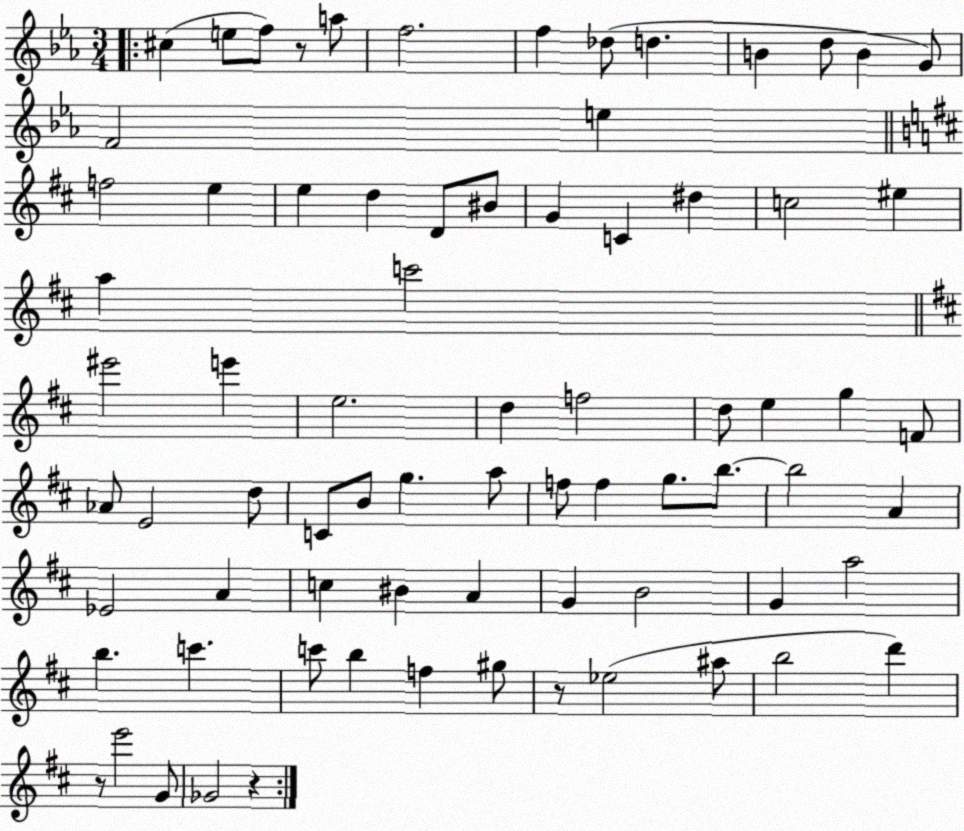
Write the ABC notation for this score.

X:1
T:
M:3/4
L:1/8
K:Eb
|: (^c2 =e f) z =a | f6 | f2 (_d =d3 | =B2 d =B2 G) |
F4 =e2 ||
K:D
=f4 e2 | e2 d2 D ^B | G2 =C2 ^d2 | =c4 ^e2 |
a2 =c'4 ||
K:D
^e'4 =e'2 | e6 | d2 =f4 | d e2 g2 =F |
_A E4 d | =C B g3 a | =f =f2 g3/2 b3/2- | b4 A2 |
_E4 A2 | =c2 ^B2 A2 | G2 B4 | G2 a4 |
b3 =c'3 | =c' b2 =f2 ^g | z (_e4 ^a | b4 d'2) |
z e'4 G | _G4 z2 :|